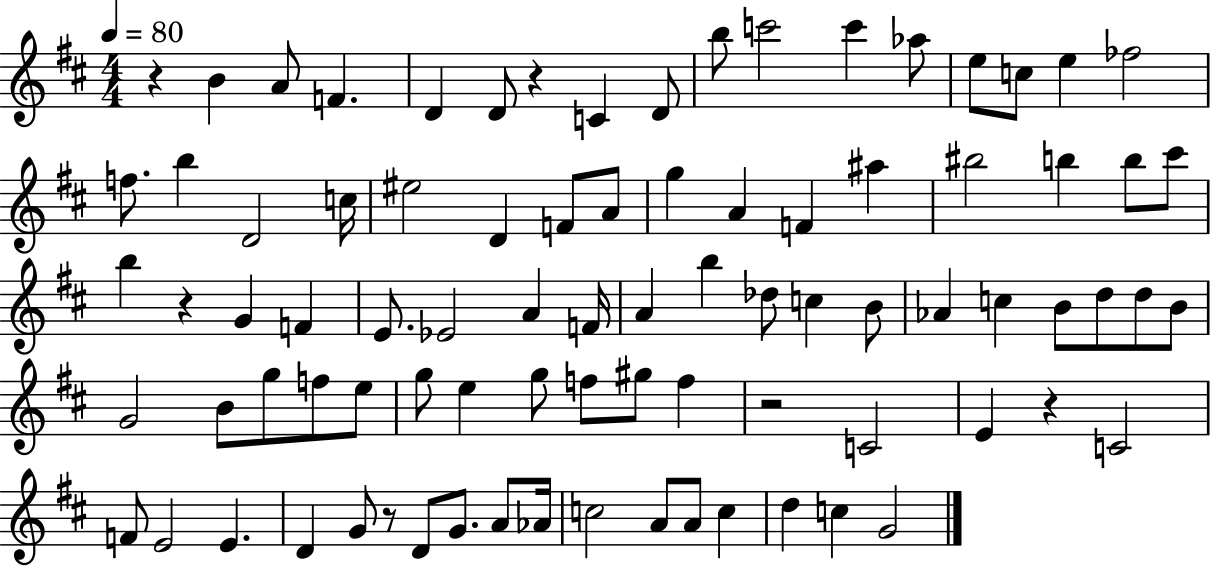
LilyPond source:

{
  \clef treble
  \numericTimeSignature
  \time 4/4
  \key d \major
  \tempo 4 = 80
  r4 b'4 a'8 f'4. | d'4 d'8 r4 c'4 d'8 | b''8 c'''2 c'''4 aes''8 | e''8 c''8 e''4 fes''2 | \break f''8. b''4 d'2 c''16 | eis''2 d'4 f'8 a'8 | g''4 a'4 f'4 ais''4 | bis''2 b''4 b''8 cis'''8 | \break b''4 r4 g'4 f'4 | e'8. ees'2 a'4 f'16 | a'4 b''4 des''8 c''4 b'8 | aes'4 c''4 b'8 d''8 d''8 b'8 | \break g'2 b'8 g''8 f''8 e''8 | g''8 e''4 g''8 f''8 gis''8 f''4 | r2 c'2 | e'4 r4 c'2 | \break f'8 e'2 e'4. | d'4 g'8 r8 d'8 g'8. a'8 aes'16 | c''2 a'8 a'8 c''4 | d''4 c''4 g'2 | \break \bar "|."
}